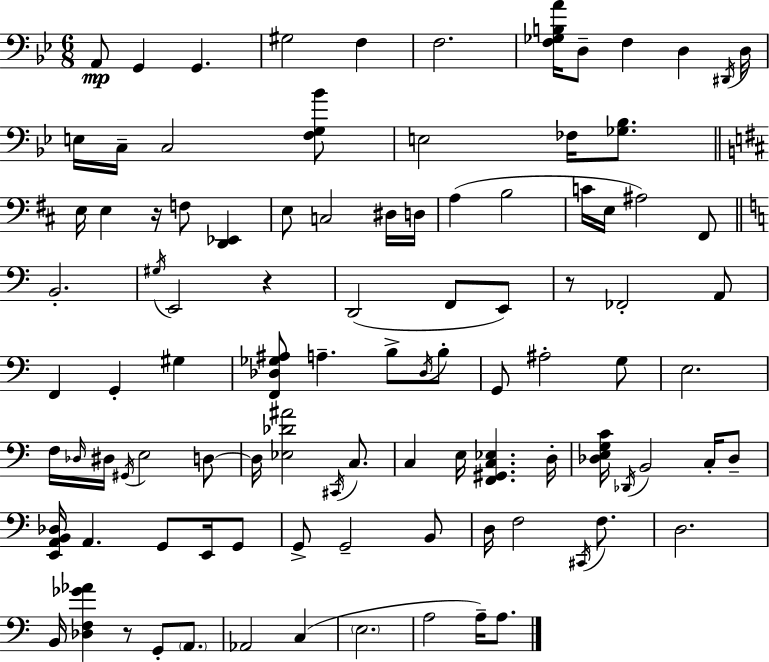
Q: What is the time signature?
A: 6/8